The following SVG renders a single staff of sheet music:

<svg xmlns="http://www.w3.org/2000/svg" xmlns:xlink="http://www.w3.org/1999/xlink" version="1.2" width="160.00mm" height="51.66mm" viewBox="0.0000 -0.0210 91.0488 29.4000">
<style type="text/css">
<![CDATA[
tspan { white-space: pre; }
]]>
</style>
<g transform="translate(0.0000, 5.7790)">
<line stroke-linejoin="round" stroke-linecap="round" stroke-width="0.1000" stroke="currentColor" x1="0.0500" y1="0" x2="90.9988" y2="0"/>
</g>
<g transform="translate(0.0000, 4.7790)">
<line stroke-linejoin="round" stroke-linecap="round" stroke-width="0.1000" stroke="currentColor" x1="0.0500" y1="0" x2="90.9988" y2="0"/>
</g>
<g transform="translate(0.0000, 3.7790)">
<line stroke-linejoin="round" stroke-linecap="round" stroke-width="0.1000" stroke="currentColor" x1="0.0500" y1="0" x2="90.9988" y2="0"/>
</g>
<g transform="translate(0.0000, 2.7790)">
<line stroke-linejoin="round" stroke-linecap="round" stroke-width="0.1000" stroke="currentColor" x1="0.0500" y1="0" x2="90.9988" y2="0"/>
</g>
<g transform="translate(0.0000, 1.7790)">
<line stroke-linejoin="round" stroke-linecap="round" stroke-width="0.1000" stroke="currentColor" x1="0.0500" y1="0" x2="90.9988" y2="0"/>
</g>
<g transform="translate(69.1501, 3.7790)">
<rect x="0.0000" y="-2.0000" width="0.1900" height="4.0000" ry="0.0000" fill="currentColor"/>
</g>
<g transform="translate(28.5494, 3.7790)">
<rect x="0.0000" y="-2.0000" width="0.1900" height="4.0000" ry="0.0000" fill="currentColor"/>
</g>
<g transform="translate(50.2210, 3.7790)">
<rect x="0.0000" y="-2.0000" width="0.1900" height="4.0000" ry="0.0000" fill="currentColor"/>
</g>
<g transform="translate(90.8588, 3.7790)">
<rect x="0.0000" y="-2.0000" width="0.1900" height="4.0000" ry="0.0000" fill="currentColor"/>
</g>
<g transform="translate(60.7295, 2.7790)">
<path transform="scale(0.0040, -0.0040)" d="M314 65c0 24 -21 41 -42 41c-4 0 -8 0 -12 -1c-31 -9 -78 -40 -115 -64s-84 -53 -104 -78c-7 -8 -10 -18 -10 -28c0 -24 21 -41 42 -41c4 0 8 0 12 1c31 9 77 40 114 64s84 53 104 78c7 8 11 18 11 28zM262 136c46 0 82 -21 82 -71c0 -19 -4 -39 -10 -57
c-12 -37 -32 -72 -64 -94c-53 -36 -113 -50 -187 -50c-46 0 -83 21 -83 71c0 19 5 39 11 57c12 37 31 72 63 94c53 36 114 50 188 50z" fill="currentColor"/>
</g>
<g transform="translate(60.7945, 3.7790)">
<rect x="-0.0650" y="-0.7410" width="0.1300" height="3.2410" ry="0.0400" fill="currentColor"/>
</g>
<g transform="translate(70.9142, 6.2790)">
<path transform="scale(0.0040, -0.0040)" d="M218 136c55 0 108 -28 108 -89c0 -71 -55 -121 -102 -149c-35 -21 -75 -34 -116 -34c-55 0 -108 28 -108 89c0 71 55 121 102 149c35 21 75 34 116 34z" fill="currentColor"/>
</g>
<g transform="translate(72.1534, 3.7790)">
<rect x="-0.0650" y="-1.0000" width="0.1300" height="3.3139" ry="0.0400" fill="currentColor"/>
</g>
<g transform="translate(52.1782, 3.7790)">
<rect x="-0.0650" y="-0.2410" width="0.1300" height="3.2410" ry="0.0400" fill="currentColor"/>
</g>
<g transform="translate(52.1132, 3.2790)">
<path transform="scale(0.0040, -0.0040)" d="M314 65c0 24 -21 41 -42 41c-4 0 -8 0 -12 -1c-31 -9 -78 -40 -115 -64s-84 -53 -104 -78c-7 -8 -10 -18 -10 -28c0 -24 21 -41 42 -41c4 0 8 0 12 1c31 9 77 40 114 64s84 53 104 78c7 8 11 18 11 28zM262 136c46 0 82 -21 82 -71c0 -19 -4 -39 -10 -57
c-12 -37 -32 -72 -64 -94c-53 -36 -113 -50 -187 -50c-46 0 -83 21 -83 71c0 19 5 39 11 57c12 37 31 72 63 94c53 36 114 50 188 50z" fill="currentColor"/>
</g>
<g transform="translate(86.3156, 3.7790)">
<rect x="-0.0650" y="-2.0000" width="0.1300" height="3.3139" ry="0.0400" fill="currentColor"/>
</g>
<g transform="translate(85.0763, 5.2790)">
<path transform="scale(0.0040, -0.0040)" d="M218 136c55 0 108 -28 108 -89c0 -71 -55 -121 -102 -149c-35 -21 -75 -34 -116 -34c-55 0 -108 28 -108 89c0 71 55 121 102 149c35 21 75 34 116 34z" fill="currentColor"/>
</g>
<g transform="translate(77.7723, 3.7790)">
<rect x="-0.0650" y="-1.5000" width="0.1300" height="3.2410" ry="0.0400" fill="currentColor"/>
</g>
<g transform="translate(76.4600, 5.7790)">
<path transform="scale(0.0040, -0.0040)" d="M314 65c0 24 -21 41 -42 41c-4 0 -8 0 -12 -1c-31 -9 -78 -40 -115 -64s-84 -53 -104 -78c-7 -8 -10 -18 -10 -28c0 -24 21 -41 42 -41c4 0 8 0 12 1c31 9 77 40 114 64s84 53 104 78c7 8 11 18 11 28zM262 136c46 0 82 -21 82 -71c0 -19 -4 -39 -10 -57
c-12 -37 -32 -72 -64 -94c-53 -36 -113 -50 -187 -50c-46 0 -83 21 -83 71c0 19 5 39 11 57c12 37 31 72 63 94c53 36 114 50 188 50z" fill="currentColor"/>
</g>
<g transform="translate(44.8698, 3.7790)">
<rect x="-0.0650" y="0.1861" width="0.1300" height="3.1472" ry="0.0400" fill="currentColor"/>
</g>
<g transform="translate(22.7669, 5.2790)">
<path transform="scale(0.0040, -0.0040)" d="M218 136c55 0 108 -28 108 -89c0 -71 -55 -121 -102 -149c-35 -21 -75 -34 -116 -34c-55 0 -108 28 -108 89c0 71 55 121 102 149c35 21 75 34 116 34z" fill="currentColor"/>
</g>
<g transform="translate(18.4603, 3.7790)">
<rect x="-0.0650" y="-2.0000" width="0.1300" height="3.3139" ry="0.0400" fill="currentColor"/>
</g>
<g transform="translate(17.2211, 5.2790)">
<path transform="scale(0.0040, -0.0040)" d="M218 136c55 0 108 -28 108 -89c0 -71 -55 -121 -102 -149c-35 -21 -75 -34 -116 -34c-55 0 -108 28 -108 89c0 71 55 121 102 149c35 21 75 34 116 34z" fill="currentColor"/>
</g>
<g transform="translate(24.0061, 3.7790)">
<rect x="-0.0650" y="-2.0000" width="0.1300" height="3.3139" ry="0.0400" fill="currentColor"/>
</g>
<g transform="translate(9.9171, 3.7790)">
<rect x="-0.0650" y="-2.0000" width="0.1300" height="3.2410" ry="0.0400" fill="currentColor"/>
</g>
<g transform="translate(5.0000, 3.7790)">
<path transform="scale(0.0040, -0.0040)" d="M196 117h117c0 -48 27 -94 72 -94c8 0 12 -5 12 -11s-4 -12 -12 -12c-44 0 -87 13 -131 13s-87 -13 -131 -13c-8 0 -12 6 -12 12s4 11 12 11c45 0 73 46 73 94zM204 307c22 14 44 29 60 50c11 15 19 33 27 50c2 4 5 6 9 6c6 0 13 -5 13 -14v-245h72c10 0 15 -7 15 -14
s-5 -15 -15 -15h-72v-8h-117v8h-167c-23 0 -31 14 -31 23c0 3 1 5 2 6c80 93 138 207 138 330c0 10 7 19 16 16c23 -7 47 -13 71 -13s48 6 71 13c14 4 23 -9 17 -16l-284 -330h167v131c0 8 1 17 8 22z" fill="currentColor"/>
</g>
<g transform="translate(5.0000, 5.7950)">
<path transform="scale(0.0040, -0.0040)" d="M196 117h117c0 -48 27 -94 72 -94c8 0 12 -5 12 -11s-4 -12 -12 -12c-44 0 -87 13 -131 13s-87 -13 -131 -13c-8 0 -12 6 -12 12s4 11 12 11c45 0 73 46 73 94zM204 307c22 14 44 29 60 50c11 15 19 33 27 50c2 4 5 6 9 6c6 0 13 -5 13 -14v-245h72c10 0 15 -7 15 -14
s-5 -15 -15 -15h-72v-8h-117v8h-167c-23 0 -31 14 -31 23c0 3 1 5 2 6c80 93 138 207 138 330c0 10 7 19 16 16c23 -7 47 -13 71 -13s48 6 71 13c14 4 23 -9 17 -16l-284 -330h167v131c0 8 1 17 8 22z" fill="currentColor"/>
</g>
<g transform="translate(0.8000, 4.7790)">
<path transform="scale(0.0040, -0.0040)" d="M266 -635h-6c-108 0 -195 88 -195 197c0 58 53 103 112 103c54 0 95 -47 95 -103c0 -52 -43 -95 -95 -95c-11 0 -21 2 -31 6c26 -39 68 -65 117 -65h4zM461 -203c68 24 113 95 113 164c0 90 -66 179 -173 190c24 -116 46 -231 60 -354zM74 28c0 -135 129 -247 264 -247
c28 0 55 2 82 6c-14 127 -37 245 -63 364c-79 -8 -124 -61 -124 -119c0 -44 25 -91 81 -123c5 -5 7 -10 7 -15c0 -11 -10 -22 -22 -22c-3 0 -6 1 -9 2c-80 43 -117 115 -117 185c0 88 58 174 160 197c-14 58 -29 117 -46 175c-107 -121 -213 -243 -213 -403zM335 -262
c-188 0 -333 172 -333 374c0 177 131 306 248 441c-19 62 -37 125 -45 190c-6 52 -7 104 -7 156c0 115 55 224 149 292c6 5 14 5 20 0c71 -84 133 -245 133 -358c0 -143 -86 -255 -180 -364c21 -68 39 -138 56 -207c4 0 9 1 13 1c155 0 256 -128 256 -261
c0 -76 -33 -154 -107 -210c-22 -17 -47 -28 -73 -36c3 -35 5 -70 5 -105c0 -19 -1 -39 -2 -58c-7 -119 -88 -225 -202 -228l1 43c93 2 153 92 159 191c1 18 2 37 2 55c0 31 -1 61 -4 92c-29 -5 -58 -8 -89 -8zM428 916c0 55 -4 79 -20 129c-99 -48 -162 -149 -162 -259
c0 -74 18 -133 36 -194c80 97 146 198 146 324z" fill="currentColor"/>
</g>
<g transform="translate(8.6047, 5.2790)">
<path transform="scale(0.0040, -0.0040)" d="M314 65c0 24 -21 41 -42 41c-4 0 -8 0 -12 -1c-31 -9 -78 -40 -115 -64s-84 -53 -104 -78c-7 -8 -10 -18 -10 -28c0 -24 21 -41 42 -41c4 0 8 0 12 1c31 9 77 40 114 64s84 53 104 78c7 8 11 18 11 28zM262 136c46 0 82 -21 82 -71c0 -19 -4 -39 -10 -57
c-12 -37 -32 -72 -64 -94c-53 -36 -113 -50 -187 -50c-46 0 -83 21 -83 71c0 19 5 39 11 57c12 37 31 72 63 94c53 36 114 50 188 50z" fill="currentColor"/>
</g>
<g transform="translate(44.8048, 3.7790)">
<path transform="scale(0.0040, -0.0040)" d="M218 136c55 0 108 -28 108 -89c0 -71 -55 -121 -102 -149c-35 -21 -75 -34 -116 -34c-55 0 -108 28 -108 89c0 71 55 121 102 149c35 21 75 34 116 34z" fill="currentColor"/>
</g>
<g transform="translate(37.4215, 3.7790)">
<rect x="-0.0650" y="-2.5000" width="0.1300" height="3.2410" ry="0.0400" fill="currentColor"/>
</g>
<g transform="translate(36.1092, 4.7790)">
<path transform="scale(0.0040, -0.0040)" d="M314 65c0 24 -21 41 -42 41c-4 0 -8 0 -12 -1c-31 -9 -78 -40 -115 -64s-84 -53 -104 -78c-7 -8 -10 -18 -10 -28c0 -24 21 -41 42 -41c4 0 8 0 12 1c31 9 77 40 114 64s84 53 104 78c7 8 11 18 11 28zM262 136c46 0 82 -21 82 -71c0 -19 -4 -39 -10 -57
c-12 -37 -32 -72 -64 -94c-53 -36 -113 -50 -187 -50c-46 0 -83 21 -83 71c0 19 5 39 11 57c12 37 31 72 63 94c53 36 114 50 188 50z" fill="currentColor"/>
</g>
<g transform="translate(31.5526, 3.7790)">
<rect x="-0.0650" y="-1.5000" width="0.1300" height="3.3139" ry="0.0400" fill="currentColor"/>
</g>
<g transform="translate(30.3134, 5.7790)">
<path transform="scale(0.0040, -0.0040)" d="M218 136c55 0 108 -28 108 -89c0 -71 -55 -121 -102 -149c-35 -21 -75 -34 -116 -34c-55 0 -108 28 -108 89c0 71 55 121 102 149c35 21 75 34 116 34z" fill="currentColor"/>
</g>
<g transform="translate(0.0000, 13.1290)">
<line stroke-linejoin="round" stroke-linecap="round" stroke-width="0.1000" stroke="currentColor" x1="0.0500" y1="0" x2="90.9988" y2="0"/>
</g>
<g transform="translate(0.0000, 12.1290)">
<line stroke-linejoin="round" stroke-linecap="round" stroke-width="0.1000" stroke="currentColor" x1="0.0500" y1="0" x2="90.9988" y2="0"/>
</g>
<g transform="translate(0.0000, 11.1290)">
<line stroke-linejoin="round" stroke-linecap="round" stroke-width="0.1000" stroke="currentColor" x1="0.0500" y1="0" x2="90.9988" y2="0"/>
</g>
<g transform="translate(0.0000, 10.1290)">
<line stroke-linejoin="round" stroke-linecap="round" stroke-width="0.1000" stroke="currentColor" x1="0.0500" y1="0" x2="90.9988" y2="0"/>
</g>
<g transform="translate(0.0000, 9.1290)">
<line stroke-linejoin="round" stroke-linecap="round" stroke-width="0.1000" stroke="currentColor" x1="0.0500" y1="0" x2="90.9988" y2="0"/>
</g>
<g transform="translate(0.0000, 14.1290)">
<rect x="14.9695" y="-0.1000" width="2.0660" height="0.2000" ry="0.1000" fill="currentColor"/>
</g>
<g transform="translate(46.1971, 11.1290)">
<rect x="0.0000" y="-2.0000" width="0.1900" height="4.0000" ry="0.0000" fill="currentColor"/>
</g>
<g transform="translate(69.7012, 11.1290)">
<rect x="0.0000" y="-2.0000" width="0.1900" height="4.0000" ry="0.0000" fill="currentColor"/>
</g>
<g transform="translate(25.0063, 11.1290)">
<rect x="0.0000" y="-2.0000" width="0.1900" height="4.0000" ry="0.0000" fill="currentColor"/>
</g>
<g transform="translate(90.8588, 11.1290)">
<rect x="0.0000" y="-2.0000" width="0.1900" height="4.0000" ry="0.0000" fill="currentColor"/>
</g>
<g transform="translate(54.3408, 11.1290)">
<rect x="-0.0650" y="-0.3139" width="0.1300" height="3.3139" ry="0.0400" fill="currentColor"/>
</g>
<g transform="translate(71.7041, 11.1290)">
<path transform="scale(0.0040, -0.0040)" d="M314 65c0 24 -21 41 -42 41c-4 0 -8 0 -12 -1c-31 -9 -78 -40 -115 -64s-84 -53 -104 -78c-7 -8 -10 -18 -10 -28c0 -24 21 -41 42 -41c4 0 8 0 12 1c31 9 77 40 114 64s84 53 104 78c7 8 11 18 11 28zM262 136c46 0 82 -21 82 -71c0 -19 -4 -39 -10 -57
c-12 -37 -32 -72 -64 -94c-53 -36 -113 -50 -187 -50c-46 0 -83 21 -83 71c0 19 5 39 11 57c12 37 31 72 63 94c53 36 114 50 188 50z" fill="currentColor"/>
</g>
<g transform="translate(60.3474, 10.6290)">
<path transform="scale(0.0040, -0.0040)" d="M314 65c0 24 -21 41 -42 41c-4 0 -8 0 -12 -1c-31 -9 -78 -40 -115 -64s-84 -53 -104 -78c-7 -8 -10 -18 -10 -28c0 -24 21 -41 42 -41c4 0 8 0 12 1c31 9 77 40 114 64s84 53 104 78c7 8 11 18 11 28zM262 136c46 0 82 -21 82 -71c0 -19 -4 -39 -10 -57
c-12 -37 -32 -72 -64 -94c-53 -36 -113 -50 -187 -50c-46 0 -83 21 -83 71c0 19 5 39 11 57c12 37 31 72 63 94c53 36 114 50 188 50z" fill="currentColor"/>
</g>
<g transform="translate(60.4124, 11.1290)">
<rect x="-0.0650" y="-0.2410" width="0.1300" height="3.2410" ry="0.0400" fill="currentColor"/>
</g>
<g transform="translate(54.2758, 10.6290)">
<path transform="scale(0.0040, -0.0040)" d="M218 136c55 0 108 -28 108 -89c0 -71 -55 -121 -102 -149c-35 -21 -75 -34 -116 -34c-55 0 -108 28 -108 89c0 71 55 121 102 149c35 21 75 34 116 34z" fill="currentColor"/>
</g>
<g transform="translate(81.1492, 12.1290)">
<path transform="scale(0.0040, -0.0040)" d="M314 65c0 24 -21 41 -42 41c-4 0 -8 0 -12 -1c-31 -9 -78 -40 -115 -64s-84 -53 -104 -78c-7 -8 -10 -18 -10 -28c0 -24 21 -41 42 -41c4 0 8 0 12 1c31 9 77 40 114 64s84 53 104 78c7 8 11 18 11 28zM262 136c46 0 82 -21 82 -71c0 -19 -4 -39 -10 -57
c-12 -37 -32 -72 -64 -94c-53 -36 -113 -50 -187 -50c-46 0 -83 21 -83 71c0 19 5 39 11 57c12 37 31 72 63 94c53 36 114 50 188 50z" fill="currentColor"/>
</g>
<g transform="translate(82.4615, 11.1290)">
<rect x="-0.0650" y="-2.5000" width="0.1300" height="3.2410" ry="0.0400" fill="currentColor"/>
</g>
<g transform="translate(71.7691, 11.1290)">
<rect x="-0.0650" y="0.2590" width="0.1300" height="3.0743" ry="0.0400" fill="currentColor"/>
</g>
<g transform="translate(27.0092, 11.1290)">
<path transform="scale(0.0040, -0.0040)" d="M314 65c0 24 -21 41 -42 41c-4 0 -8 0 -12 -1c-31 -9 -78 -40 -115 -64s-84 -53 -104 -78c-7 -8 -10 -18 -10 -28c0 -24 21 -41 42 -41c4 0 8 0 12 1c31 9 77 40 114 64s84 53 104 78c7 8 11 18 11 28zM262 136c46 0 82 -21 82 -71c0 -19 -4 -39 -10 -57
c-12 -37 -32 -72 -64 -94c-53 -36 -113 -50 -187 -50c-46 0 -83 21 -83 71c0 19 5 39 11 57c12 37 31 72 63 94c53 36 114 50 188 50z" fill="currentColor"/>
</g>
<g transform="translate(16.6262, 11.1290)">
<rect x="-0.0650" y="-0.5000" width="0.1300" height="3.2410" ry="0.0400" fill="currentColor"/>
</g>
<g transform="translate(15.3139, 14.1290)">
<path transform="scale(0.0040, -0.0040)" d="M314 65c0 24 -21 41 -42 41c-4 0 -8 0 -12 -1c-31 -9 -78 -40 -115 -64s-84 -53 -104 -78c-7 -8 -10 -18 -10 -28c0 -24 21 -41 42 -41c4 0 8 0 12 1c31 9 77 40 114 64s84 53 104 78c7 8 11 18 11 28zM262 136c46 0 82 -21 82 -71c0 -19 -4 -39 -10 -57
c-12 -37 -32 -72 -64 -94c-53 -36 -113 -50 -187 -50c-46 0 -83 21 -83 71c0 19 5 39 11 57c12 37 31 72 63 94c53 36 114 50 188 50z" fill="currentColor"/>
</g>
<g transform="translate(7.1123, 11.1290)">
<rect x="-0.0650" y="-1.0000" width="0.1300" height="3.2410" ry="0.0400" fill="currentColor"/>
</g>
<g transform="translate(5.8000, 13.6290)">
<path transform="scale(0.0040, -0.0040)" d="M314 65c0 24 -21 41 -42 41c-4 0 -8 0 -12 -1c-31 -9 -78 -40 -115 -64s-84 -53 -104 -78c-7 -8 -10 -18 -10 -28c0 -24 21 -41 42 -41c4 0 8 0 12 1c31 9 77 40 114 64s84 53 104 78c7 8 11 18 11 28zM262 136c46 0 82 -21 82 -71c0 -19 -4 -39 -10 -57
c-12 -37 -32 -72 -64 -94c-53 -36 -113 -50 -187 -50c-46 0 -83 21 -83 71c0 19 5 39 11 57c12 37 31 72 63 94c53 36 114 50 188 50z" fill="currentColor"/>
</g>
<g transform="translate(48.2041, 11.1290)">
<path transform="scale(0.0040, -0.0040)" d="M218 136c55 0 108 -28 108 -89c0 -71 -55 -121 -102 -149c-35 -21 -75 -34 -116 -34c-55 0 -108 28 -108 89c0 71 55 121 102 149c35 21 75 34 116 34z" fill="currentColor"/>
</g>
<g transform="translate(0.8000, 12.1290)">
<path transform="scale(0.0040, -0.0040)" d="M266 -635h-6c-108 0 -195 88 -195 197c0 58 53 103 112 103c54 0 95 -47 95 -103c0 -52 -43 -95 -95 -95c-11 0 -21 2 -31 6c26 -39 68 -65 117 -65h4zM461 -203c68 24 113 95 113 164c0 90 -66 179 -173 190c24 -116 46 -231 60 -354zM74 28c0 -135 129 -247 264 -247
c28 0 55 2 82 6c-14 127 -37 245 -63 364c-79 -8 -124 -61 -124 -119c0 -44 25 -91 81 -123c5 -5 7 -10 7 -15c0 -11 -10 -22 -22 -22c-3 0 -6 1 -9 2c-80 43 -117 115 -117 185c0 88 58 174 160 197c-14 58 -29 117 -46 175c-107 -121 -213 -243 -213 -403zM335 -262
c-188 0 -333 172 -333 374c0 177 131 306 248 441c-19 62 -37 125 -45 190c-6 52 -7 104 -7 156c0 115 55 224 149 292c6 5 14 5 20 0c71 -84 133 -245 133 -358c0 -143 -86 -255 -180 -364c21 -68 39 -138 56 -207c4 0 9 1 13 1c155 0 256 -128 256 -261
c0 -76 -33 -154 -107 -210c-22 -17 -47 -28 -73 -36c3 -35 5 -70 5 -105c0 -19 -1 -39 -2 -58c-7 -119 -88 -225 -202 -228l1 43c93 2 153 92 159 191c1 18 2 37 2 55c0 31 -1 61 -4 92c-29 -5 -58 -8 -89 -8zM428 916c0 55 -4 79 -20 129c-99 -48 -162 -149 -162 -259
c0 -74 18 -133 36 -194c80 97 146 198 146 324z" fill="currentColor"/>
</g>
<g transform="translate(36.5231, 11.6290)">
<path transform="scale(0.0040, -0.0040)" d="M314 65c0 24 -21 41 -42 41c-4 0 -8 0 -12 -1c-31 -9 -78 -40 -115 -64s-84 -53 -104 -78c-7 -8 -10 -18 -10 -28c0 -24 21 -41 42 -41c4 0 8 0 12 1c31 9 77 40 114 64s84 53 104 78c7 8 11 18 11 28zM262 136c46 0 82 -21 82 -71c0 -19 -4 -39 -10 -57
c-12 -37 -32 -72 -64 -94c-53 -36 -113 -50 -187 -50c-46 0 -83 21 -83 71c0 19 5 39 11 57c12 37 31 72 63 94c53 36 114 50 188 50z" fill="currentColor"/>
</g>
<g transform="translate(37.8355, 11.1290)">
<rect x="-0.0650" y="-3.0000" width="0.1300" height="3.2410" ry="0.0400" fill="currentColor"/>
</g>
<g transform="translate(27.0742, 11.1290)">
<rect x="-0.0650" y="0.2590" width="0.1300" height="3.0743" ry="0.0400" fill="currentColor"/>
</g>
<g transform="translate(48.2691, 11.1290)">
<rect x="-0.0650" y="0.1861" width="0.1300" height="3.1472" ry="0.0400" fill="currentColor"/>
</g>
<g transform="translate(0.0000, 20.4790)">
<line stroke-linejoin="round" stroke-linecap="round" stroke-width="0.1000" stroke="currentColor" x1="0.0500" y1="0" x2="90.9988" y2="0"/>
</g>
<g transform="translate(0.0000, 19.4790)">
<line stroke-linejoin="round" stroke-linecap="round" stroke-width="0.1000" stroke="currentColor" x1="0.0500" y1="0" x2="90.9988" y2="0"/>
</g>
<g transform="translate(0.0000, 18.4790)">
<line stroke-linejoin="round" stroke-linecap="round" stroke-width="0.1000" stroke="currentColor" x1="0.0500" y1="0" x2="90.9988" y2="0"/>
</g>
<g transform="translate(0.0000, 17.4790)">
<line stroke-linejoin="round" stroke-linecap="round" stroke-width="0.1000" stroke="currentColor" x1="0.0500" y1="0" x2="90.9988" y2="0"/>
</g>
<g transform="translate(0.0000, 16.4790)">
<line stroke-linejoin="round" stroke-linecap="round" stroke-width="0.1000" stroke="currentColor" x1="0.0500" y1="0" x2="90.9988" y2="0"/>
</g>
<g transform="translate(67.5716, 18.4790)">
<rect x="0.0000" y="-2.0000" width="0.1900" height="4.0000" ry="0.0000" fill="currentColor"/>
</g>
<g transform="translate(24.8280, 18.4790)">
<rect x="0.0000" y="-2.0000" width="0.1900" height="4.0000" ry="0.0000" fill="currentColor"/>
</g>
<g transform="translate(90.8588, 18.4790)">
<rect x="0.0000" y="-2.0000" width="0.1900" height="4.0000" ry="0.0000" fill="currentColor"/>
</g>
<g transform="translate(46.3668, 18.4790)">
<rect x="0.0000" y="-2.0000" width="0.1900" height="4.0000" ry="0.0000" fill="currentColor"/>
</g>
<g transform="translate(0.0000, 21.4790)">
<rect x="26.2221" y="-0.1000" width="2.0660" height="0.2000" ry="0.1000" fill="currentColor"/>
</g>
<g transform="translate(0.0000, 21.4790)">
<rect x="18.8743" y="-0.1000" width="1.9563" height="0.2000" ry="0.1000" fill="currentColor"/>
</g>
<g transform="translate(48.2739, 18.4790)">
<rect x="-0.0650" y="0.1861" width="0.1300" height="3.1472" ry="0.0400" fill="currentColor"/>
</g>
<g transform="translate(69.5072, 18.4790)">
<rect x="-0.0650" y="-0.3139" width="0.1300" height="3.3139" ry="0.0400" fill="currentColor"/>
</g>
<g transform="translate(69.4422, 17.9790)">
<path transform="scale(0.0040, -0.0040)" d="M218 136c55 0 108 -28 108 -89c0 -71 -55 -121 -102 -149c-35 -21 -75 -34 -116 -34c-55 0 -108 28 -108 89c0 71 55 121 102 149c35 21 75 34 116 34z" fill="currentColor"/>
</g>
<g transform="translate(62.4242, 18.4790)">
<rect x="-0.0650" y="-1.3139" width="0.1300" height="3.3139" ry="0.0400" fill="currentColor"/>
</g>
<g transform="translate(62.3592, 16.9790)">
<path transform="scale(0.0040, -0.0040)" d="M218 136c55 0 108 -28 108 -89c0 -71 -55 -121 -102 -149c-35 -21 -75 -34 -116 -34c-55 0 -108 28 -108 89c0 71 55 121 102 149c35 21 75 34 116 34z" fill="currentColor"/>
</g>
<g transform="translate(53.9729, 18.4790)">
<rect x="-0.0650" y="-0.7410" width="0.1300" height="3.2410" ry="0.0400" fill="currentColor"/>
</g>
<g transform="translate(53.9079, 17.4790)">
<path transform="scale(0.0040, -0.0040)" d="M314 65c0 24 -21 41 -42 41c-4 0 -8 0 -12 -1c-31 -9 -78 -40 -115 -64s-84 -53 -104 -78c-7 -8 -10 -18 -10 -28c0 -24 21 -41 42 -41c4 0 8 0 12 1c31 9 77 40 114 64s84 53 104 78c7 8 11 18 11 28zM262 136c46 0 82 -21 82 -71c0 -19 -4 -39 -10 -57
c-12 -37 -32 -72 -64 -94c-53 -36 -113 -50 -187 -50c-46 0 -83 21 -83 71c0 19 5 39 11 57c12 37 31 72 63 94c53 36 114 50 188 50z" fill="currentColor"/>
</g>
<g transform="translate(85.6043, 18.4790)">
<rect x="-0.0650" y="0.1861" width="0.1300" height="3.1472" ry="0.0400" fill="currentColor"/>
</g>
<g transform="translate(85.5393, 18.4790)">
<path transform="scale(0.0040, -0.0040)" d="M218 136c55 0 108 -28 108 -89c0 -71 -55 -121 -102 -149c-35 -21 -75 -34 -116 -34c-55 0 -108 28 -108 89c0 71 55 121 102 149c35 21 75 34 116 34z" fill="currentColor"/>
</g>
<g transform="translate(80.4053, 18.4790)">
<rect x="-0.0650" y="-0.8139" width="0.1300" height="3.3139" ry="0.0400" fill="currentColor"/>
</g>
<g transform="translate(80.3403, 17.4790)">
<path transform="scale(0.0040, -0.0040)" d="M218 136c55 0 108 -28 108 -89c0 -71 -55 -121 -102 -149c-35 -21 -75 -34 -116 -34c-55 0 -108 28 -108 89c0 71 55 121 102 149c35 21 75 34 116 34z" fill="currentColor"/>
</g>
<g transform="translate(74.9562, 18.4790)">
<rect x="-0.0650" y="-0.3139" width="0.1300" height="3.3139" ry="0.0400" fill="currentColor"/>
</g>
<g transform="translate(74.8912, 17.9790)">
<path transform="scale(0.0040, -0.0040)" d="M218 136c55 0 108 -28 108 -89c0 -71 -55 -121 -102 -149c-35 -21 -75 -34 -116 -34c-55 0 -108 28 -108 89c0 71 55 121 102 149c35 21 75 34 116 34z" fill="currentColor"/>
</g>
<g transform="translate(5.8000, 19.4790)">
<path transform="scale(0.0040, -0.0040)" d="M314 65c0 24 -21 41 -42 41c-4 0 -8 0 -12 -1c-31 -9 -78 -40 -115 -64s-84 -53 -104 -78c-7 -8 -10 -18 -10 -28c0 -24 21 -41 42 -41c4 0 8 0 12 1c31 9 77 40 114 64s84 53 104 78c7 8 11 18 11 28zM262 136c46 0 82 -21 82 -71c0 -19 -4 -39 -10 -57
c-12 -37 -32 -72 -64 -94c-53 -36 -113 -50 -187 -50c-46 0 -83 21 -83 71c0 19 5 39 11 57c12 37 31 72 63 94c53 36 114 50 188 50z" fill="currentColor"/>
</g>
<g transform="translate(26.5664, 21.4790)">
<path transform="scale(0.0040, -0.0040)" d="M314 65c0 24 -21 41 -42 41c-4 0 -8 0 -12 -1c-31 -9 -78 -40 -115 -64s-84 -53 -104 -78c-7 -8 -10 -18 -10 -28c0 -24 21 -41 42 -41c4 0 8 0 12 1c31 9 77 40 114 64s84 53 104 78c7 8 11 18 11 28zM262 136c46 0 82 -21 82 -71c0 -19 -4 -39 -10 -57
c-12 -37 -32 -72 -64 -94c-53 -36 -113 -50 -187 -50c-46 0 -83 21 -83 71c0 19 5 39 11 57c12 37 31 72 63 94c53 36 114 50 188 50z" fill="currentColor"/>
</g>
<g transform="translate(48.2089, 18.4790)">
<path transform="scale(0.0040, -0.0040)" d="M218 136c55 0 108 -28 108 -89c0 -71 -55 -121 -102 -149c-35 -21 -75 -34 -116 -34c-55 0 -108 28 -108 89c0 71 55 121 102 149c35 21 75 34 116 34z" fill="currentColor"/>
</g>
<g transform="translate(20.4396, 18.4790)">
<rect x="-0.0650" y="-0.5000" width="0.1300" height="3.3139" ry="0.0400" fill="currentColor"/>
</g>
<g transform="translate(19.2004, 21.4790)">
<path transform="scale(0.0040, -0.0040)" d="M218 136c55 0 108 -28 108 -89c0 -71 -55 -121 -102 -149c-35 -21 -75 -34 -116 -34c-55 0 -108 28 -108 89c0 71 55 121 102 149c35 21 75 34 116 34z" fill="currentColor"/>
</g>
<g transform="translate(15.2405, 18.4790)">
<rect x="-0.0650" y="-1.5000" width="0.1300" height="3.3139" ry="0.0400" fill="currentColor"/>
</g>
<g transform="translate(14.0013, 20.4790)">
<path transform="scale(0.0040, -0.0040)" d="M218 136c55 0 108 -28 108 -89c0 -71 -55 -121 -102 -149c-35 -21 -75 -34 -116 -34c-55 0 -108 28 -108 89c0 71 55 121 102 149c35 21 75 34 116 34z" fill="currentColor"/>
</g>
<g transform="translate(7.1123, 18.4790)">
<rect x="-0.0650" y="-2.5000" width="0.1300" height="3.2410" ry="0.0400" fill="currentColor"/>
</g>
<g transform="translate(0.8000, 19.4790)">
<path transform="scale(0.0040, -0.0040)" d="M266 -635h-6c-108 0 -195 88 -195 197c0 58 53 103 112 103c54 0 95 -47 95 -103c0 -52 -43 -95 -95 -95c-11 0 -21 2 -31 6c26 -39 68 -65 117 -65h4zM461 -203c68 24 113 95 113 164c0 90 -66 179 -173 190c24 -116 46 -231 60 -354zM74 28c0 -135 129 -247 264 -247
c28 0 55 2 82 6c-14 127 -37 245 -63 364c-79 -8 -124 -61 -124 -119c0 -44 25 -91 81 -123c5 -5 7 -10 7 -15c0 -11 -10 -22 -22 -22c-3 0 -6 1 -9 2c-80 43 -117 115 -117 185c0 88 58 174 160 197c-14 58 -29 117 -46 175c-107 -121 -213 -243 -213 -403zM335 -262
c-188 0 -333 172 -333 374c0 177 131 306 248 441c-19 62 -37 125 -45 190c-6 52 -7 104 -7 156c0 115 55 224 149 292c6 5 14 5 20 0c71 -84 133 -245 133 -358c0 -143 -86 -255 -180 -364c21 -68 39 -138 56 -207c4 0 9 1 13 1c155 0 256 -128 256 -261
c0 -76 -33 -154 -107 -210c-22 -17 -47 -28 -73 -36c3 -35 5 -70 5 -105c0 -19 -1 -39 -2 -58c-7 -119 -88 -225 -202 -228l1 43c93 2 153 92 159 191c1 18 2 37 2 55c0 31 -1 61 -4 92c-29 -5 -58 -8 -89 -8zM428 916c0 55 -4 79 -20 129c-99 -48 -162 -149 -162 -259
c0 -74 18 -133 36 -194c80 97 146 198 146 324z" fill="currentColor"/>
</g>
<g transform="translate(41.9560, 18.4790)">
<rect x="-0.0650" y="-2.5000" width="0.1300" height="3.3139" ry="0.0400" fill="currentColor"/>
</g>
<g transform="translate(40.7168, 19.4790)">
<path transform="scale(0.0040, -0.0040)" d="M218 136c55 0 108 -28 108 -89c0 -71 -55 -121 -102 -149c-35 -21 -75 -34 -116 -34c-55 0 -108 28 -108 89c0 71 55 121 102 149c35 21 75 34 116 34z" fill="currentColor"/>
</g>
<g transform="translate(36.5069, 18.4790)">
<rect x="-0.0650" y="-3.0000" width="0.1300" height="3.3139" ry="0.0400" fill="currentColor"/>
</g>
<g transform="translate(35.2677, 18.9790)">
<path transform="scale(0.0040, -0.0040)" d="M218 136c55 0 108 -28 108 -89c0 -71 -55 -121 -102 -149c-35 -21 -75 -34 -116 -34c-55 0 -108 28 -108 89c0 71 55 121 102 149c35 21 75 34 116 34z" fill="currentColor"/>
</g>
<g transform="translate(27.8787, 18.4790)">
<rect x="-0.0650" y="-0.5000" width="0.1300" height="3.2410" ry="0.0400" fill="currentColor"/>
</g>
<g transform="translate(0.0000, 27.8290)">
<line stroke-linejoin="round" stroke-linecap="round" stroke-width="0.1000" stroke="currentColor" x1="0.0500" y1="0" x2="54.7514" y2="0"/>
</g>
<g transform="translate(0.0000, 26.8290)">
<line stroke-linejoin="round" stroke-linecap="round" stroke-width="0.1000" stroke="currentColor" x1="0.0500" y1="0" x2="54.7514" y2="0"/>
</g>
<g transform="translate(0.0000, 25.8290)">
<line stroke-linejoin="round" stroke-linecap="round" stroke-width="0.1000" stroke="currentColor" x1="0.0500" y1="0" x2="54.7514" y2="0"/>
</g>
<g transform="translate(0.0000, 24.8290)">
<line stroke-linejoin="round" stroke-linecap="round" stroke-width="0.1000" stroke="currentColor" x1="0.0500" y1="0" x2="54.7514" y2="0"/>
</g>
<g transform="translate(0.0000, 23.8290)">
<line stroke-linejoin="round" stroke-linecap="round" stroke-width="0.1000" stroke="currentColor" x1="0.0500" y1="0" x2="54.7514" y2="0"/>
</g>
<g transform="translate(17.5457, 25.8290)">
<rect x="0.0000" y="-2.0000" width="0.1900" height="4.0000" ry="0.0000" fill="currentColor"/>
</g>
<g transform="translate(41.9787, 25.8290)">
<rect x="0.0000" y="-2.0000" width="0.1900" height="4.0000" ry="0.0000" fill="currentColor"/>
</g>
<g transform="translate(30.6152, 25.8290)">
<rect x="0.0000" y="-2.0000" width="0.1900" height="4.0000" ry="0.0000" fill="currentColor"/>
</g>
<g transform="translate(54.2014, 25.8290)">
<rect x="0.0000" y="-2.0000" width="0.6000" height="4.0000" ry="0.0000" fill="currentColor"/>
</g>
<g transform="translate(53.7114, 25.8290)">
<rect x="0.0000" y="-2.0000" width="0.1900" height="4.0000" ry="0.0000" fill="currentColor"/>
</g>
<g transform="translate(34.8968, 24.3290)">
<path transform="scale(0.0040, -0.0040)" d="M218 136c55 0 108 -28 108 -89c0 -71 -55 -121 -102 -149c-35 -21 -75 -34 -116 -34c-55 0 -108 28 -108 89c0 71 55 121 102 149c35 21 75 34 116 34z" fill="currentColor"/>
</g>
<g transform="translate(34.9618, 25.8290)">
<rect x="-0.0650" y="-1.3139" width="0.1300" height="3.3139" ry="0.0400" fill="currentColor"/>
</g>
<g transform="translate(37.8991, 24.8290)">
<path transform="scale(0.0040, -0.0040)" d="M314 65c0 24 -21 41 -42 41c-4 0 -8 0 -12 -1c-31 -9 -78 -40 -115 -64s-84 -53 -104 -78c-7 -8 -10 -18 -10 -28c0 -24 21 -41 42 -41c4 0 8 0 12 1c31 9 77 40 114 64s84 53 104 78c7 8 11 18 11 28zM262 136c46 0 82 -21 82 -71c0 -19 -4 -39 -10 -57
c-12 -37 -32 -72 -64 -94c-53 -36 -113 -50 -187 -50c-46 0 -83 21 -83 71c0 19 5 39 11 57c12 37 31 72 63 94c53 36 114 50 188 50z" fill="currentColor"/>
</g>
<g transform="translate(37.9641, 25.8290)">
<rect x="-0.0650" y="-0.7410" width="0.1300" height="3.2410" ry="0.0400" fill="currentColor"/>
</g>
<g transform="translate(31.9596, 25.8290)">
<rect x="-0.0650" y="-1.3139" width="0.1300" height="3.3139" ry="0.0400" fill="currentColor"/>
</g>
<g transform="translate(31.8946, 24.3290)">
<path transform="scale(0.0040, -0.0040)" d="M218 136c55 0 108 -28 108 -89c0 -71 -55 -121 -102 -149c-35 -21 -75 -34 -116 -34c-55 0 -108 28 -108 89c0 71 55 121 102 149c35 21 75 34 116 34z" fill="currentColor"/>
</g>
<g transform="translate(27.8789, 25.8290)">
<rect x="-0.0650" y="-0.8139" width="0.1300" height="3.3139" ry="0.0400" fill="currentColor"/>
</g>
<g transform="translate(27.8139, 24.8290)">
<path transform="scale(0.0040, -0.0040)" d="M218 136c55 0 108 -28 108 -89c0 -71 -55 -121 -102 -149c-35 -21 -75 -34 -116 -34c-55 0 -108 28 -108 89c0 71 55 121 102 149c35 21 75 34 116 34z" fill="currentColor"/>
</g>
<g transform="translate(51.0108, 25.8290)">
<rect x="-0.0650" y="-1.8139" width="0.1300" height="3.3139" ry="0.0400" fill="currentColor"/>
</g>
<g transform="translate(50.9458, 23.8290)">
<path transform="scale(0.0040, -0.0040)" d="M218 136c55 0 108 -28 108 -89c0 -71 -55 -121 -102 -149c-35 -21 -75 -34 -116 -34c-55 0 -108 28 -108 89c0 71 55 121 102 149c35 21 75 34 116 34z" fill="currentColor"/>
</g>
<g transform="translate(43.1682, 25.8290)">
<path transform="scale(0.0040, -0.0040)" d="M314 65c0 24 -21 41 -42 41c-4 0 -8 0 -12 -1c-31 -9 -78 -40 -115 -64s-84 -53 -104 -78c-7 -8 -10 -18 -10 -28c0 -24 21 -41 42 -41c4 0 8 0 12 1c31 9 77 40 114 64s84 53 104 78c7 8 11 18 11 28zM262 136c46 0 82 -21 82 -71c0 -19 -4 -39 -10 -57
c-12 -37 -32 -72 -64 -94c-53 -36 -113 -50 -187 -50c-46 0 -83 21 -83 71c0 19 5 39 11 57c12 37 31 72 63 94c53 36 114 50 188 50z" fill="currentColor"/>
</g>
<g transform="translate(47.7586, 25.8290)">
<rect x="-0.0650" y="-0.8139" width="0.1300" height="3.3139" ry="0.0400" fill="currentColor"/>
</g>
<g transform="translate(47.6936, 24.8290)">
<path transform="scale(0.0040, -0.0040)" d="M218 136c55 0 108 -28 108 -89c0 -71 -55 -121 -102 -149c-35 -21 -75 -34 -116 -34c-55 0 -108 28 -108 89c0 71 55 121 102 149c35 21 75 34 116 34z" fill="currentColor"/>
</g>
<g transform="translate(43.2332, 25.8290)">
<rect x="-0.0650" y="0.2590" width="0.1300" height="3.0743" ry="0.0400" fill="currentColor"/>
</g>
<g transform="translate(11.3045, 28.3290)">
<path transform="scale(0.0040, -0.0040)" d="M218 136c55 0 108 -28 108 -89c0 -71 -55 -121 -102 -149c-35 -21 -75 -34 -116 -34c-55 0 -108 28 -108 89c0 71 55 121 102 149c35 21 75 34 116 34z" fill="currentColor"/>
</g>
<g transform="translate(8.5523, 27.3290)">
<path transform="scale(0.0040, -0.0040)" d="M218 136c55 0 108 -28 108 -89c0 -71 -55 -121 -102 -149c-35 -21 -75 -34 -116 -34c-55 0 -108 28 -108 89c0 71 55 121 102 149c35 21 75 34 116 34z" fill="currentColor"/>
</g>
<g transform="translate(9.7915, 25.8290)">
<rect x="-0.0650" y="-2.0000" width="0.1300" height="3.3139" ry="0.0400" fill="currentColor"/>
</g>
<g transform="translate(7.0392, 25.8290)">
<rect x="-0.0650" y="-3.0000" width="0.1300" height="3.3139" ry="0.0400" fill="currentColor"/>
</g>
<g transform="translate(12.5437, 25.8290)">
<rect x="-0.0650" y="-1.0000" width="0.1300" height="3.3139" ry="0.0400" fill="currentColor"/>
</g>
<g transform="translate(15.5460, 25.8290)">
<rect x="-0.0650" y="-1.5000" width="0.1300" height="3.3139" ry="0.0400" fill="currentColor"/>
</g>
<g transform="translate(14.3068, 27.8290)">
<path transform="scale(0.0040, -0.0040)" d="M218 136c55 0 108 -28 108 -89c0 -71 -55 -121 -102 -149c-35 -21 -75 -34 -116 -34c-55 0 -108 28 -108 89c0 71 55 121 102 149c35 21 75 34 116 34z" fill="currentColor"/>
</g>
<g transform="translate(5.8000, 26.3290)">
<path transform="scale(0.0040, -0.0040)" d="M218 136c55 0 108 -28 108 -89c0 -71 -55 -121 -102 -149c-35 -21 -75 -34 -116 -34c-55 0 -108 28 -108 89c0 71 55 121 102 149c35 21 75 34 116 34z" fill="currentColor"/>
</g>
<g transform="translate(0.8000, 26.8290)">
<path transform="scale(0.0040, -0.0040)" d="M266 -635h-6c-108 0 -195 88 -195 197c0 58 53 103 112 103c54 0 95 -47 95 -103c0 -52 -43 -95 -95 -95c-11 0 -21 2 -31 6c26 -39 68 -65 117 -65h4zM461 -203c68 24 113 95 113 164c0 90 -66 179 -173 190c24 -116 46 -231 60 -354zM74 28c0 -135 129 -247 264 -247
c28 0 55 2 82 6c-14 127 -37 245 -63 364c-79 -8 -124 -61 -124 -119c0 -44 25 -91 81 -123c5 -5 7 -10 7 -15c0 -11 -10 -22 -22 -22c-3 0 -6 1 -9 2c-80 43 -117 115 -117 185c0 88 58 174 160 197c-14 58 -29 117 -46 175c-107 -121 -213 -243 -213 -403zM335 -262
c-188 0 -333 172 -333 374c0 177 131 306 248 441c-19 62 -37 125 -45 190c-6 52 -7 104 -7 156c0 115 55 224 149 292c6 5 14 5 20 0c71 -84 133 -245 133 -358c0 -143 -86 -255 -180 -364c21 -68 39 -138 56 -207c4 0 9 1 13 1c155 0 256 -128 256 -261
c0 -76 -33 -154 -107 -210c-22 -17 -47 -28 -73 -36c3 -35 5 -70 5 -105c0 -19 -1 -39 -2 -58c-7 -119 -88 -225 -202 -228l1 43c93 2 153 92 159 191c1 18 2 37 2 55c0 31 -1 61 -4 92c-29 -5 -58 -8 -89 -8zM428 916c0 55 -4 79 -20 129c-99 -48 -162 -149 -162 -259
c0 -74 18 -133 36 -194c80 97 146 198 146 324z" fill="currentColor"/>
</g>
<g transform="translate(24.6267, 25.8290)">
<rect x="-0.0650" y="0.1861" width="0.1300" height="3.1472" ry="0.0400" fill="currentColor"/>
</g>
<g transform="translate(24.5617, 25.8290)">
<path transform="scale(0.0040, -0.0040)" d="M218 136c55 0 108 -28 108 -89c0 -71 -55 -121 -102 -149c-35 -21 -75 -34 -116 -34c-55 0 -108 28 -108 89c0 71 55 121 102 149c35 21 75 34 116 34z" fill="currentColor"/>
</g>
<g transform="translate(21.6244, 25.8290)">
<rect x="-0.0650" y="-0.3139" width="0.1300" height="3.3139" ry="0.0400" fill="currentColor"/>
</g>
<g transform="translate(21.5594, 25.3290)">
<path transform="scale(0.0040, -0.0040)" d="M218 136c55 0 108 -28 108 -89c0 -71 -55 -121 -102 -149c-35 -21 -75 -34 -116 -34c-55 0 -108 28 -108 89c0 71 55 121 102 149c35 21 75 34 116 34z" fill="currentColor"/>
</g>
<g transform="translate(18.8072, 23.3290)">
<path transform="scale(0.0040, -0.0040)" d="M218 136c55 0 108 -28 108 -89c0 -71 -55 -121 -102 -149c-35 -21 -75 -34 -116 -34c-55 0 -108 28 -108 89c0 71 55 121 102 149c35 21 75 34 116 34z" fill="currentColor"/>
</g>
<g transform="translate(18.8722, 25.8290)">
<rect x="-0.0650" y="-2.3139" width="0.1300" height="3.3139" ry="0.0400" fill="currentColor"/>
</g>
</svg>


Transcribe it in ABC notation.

X:1
T:
M:4/4
L:1/8
K:C
F4 F2 F2 | E2 G4 B2 | c4 d4 | D2 E4 F2 |
D4 C4 | B4 A4 | B2 c2 c4 | B4 G4 |
G4 E2 C2 | C4 A2 G2 | B2 d4 e2 | c2 c2 d2 B2 |
A2 F2 D2 E2 | g2 c2 B2 d2 | e2 e2 d4 | B4 d2 f2 |]